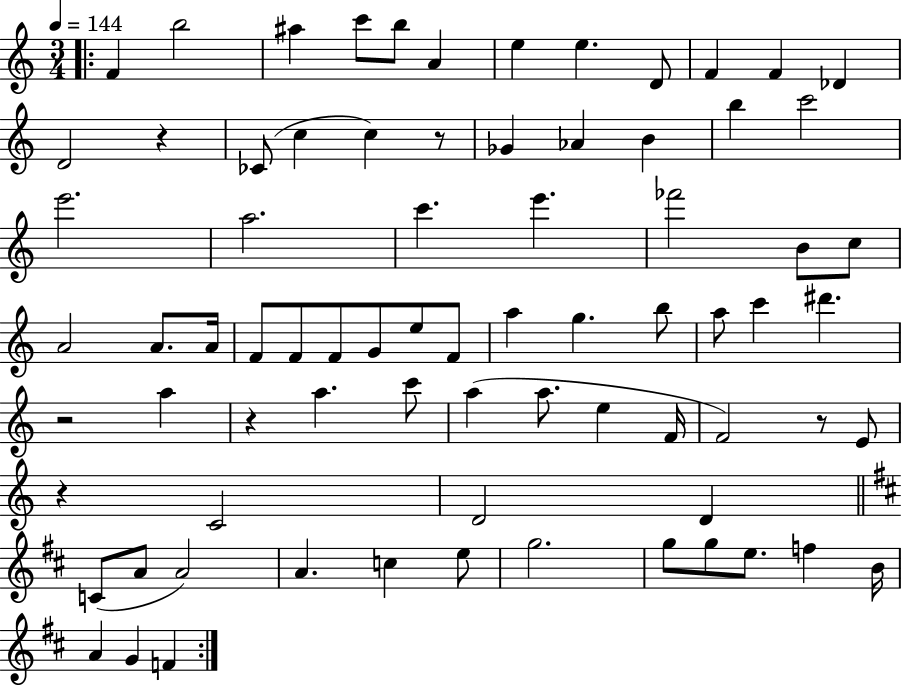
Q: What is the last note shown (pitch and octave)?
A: F4